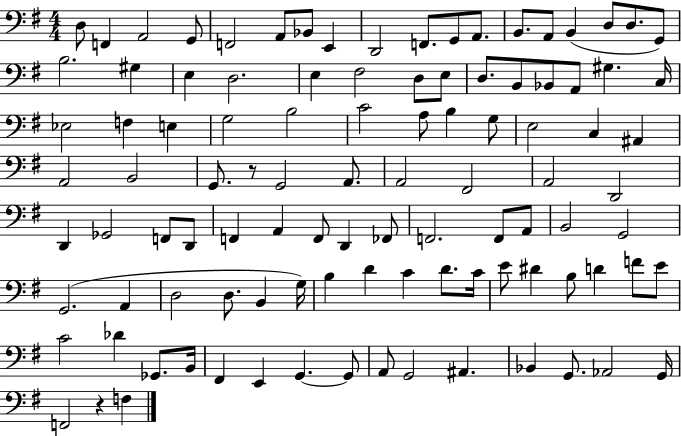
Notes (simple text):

D3/e F2/q A2/h G2/e F2/h A2/e Bb2/e E2/q D2/h F2/e. G2/e A2/e. B2/e. A2/e B2/q D3/e D3/e. G2/e B3/h. G#3/q E3/q D3/h. E3/q F#3/h D3/e E3/e D3/e. B2/e Bb2/e A2/e G#3/q. C3/s Eb3/h F3/q E3/q G3/h B3/h C4/h A3/e B3/q G3/e E3/h C3/q A#2/q A2/h B2/h G2/e. R/e G2/h A2/e. A2/h F#2/h A2/h D2/h D2/q Gb2/h F2/e D2/e F2/q A2/q F2/e D2/q Fb2/e F2/h. F2/e A2/e B2/h G2/h G2/h. A2/q D3/h D3/e. B2/q G3/s B3/q D4/q C4/q D4/e. C4/s E4/e D#4/q B3/e D4/q F4/e E4/e C4/h Db4/q Gb2/e. B2/s F#2/q E2/q G2/q. G2/e A2/e G2/h A#2/q. Bb2/q G2/e. Ab2/h G2/s F2/h R/q F3/q